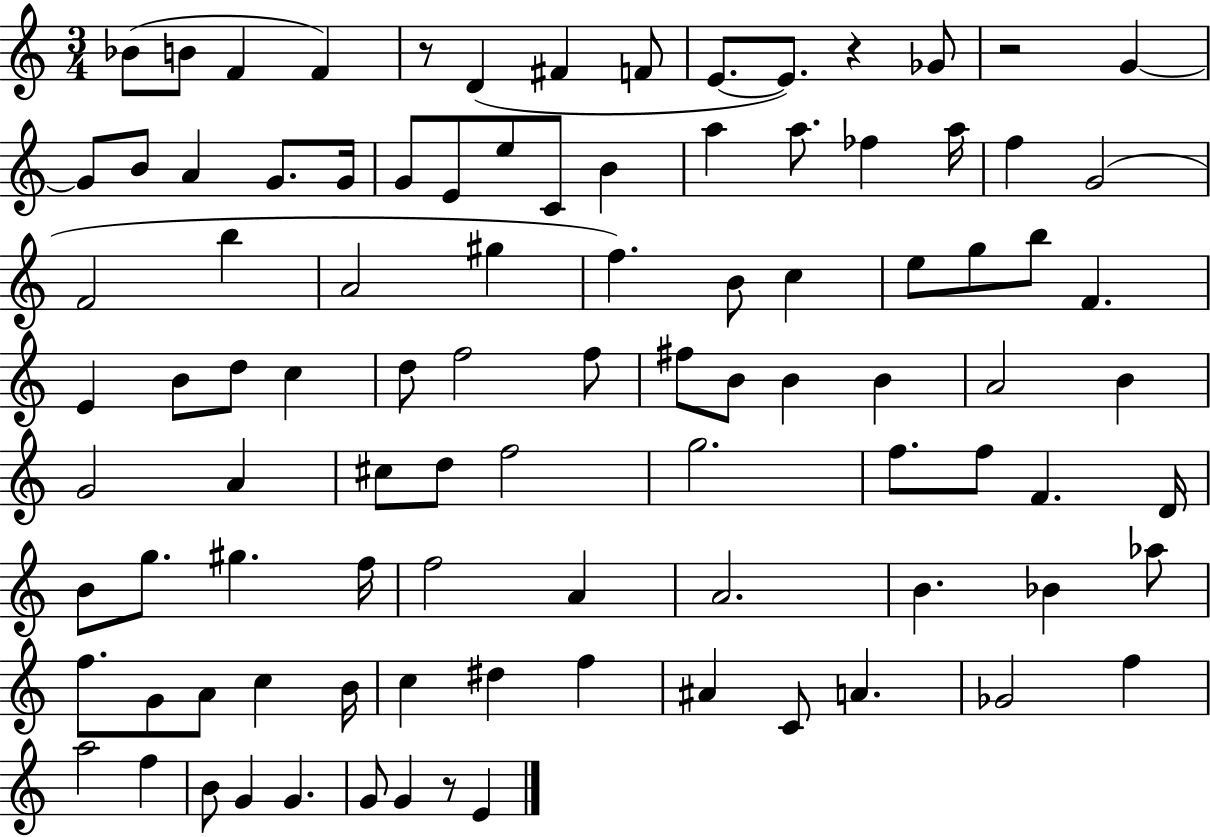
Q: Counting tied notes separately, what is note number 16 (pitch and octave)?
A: G4